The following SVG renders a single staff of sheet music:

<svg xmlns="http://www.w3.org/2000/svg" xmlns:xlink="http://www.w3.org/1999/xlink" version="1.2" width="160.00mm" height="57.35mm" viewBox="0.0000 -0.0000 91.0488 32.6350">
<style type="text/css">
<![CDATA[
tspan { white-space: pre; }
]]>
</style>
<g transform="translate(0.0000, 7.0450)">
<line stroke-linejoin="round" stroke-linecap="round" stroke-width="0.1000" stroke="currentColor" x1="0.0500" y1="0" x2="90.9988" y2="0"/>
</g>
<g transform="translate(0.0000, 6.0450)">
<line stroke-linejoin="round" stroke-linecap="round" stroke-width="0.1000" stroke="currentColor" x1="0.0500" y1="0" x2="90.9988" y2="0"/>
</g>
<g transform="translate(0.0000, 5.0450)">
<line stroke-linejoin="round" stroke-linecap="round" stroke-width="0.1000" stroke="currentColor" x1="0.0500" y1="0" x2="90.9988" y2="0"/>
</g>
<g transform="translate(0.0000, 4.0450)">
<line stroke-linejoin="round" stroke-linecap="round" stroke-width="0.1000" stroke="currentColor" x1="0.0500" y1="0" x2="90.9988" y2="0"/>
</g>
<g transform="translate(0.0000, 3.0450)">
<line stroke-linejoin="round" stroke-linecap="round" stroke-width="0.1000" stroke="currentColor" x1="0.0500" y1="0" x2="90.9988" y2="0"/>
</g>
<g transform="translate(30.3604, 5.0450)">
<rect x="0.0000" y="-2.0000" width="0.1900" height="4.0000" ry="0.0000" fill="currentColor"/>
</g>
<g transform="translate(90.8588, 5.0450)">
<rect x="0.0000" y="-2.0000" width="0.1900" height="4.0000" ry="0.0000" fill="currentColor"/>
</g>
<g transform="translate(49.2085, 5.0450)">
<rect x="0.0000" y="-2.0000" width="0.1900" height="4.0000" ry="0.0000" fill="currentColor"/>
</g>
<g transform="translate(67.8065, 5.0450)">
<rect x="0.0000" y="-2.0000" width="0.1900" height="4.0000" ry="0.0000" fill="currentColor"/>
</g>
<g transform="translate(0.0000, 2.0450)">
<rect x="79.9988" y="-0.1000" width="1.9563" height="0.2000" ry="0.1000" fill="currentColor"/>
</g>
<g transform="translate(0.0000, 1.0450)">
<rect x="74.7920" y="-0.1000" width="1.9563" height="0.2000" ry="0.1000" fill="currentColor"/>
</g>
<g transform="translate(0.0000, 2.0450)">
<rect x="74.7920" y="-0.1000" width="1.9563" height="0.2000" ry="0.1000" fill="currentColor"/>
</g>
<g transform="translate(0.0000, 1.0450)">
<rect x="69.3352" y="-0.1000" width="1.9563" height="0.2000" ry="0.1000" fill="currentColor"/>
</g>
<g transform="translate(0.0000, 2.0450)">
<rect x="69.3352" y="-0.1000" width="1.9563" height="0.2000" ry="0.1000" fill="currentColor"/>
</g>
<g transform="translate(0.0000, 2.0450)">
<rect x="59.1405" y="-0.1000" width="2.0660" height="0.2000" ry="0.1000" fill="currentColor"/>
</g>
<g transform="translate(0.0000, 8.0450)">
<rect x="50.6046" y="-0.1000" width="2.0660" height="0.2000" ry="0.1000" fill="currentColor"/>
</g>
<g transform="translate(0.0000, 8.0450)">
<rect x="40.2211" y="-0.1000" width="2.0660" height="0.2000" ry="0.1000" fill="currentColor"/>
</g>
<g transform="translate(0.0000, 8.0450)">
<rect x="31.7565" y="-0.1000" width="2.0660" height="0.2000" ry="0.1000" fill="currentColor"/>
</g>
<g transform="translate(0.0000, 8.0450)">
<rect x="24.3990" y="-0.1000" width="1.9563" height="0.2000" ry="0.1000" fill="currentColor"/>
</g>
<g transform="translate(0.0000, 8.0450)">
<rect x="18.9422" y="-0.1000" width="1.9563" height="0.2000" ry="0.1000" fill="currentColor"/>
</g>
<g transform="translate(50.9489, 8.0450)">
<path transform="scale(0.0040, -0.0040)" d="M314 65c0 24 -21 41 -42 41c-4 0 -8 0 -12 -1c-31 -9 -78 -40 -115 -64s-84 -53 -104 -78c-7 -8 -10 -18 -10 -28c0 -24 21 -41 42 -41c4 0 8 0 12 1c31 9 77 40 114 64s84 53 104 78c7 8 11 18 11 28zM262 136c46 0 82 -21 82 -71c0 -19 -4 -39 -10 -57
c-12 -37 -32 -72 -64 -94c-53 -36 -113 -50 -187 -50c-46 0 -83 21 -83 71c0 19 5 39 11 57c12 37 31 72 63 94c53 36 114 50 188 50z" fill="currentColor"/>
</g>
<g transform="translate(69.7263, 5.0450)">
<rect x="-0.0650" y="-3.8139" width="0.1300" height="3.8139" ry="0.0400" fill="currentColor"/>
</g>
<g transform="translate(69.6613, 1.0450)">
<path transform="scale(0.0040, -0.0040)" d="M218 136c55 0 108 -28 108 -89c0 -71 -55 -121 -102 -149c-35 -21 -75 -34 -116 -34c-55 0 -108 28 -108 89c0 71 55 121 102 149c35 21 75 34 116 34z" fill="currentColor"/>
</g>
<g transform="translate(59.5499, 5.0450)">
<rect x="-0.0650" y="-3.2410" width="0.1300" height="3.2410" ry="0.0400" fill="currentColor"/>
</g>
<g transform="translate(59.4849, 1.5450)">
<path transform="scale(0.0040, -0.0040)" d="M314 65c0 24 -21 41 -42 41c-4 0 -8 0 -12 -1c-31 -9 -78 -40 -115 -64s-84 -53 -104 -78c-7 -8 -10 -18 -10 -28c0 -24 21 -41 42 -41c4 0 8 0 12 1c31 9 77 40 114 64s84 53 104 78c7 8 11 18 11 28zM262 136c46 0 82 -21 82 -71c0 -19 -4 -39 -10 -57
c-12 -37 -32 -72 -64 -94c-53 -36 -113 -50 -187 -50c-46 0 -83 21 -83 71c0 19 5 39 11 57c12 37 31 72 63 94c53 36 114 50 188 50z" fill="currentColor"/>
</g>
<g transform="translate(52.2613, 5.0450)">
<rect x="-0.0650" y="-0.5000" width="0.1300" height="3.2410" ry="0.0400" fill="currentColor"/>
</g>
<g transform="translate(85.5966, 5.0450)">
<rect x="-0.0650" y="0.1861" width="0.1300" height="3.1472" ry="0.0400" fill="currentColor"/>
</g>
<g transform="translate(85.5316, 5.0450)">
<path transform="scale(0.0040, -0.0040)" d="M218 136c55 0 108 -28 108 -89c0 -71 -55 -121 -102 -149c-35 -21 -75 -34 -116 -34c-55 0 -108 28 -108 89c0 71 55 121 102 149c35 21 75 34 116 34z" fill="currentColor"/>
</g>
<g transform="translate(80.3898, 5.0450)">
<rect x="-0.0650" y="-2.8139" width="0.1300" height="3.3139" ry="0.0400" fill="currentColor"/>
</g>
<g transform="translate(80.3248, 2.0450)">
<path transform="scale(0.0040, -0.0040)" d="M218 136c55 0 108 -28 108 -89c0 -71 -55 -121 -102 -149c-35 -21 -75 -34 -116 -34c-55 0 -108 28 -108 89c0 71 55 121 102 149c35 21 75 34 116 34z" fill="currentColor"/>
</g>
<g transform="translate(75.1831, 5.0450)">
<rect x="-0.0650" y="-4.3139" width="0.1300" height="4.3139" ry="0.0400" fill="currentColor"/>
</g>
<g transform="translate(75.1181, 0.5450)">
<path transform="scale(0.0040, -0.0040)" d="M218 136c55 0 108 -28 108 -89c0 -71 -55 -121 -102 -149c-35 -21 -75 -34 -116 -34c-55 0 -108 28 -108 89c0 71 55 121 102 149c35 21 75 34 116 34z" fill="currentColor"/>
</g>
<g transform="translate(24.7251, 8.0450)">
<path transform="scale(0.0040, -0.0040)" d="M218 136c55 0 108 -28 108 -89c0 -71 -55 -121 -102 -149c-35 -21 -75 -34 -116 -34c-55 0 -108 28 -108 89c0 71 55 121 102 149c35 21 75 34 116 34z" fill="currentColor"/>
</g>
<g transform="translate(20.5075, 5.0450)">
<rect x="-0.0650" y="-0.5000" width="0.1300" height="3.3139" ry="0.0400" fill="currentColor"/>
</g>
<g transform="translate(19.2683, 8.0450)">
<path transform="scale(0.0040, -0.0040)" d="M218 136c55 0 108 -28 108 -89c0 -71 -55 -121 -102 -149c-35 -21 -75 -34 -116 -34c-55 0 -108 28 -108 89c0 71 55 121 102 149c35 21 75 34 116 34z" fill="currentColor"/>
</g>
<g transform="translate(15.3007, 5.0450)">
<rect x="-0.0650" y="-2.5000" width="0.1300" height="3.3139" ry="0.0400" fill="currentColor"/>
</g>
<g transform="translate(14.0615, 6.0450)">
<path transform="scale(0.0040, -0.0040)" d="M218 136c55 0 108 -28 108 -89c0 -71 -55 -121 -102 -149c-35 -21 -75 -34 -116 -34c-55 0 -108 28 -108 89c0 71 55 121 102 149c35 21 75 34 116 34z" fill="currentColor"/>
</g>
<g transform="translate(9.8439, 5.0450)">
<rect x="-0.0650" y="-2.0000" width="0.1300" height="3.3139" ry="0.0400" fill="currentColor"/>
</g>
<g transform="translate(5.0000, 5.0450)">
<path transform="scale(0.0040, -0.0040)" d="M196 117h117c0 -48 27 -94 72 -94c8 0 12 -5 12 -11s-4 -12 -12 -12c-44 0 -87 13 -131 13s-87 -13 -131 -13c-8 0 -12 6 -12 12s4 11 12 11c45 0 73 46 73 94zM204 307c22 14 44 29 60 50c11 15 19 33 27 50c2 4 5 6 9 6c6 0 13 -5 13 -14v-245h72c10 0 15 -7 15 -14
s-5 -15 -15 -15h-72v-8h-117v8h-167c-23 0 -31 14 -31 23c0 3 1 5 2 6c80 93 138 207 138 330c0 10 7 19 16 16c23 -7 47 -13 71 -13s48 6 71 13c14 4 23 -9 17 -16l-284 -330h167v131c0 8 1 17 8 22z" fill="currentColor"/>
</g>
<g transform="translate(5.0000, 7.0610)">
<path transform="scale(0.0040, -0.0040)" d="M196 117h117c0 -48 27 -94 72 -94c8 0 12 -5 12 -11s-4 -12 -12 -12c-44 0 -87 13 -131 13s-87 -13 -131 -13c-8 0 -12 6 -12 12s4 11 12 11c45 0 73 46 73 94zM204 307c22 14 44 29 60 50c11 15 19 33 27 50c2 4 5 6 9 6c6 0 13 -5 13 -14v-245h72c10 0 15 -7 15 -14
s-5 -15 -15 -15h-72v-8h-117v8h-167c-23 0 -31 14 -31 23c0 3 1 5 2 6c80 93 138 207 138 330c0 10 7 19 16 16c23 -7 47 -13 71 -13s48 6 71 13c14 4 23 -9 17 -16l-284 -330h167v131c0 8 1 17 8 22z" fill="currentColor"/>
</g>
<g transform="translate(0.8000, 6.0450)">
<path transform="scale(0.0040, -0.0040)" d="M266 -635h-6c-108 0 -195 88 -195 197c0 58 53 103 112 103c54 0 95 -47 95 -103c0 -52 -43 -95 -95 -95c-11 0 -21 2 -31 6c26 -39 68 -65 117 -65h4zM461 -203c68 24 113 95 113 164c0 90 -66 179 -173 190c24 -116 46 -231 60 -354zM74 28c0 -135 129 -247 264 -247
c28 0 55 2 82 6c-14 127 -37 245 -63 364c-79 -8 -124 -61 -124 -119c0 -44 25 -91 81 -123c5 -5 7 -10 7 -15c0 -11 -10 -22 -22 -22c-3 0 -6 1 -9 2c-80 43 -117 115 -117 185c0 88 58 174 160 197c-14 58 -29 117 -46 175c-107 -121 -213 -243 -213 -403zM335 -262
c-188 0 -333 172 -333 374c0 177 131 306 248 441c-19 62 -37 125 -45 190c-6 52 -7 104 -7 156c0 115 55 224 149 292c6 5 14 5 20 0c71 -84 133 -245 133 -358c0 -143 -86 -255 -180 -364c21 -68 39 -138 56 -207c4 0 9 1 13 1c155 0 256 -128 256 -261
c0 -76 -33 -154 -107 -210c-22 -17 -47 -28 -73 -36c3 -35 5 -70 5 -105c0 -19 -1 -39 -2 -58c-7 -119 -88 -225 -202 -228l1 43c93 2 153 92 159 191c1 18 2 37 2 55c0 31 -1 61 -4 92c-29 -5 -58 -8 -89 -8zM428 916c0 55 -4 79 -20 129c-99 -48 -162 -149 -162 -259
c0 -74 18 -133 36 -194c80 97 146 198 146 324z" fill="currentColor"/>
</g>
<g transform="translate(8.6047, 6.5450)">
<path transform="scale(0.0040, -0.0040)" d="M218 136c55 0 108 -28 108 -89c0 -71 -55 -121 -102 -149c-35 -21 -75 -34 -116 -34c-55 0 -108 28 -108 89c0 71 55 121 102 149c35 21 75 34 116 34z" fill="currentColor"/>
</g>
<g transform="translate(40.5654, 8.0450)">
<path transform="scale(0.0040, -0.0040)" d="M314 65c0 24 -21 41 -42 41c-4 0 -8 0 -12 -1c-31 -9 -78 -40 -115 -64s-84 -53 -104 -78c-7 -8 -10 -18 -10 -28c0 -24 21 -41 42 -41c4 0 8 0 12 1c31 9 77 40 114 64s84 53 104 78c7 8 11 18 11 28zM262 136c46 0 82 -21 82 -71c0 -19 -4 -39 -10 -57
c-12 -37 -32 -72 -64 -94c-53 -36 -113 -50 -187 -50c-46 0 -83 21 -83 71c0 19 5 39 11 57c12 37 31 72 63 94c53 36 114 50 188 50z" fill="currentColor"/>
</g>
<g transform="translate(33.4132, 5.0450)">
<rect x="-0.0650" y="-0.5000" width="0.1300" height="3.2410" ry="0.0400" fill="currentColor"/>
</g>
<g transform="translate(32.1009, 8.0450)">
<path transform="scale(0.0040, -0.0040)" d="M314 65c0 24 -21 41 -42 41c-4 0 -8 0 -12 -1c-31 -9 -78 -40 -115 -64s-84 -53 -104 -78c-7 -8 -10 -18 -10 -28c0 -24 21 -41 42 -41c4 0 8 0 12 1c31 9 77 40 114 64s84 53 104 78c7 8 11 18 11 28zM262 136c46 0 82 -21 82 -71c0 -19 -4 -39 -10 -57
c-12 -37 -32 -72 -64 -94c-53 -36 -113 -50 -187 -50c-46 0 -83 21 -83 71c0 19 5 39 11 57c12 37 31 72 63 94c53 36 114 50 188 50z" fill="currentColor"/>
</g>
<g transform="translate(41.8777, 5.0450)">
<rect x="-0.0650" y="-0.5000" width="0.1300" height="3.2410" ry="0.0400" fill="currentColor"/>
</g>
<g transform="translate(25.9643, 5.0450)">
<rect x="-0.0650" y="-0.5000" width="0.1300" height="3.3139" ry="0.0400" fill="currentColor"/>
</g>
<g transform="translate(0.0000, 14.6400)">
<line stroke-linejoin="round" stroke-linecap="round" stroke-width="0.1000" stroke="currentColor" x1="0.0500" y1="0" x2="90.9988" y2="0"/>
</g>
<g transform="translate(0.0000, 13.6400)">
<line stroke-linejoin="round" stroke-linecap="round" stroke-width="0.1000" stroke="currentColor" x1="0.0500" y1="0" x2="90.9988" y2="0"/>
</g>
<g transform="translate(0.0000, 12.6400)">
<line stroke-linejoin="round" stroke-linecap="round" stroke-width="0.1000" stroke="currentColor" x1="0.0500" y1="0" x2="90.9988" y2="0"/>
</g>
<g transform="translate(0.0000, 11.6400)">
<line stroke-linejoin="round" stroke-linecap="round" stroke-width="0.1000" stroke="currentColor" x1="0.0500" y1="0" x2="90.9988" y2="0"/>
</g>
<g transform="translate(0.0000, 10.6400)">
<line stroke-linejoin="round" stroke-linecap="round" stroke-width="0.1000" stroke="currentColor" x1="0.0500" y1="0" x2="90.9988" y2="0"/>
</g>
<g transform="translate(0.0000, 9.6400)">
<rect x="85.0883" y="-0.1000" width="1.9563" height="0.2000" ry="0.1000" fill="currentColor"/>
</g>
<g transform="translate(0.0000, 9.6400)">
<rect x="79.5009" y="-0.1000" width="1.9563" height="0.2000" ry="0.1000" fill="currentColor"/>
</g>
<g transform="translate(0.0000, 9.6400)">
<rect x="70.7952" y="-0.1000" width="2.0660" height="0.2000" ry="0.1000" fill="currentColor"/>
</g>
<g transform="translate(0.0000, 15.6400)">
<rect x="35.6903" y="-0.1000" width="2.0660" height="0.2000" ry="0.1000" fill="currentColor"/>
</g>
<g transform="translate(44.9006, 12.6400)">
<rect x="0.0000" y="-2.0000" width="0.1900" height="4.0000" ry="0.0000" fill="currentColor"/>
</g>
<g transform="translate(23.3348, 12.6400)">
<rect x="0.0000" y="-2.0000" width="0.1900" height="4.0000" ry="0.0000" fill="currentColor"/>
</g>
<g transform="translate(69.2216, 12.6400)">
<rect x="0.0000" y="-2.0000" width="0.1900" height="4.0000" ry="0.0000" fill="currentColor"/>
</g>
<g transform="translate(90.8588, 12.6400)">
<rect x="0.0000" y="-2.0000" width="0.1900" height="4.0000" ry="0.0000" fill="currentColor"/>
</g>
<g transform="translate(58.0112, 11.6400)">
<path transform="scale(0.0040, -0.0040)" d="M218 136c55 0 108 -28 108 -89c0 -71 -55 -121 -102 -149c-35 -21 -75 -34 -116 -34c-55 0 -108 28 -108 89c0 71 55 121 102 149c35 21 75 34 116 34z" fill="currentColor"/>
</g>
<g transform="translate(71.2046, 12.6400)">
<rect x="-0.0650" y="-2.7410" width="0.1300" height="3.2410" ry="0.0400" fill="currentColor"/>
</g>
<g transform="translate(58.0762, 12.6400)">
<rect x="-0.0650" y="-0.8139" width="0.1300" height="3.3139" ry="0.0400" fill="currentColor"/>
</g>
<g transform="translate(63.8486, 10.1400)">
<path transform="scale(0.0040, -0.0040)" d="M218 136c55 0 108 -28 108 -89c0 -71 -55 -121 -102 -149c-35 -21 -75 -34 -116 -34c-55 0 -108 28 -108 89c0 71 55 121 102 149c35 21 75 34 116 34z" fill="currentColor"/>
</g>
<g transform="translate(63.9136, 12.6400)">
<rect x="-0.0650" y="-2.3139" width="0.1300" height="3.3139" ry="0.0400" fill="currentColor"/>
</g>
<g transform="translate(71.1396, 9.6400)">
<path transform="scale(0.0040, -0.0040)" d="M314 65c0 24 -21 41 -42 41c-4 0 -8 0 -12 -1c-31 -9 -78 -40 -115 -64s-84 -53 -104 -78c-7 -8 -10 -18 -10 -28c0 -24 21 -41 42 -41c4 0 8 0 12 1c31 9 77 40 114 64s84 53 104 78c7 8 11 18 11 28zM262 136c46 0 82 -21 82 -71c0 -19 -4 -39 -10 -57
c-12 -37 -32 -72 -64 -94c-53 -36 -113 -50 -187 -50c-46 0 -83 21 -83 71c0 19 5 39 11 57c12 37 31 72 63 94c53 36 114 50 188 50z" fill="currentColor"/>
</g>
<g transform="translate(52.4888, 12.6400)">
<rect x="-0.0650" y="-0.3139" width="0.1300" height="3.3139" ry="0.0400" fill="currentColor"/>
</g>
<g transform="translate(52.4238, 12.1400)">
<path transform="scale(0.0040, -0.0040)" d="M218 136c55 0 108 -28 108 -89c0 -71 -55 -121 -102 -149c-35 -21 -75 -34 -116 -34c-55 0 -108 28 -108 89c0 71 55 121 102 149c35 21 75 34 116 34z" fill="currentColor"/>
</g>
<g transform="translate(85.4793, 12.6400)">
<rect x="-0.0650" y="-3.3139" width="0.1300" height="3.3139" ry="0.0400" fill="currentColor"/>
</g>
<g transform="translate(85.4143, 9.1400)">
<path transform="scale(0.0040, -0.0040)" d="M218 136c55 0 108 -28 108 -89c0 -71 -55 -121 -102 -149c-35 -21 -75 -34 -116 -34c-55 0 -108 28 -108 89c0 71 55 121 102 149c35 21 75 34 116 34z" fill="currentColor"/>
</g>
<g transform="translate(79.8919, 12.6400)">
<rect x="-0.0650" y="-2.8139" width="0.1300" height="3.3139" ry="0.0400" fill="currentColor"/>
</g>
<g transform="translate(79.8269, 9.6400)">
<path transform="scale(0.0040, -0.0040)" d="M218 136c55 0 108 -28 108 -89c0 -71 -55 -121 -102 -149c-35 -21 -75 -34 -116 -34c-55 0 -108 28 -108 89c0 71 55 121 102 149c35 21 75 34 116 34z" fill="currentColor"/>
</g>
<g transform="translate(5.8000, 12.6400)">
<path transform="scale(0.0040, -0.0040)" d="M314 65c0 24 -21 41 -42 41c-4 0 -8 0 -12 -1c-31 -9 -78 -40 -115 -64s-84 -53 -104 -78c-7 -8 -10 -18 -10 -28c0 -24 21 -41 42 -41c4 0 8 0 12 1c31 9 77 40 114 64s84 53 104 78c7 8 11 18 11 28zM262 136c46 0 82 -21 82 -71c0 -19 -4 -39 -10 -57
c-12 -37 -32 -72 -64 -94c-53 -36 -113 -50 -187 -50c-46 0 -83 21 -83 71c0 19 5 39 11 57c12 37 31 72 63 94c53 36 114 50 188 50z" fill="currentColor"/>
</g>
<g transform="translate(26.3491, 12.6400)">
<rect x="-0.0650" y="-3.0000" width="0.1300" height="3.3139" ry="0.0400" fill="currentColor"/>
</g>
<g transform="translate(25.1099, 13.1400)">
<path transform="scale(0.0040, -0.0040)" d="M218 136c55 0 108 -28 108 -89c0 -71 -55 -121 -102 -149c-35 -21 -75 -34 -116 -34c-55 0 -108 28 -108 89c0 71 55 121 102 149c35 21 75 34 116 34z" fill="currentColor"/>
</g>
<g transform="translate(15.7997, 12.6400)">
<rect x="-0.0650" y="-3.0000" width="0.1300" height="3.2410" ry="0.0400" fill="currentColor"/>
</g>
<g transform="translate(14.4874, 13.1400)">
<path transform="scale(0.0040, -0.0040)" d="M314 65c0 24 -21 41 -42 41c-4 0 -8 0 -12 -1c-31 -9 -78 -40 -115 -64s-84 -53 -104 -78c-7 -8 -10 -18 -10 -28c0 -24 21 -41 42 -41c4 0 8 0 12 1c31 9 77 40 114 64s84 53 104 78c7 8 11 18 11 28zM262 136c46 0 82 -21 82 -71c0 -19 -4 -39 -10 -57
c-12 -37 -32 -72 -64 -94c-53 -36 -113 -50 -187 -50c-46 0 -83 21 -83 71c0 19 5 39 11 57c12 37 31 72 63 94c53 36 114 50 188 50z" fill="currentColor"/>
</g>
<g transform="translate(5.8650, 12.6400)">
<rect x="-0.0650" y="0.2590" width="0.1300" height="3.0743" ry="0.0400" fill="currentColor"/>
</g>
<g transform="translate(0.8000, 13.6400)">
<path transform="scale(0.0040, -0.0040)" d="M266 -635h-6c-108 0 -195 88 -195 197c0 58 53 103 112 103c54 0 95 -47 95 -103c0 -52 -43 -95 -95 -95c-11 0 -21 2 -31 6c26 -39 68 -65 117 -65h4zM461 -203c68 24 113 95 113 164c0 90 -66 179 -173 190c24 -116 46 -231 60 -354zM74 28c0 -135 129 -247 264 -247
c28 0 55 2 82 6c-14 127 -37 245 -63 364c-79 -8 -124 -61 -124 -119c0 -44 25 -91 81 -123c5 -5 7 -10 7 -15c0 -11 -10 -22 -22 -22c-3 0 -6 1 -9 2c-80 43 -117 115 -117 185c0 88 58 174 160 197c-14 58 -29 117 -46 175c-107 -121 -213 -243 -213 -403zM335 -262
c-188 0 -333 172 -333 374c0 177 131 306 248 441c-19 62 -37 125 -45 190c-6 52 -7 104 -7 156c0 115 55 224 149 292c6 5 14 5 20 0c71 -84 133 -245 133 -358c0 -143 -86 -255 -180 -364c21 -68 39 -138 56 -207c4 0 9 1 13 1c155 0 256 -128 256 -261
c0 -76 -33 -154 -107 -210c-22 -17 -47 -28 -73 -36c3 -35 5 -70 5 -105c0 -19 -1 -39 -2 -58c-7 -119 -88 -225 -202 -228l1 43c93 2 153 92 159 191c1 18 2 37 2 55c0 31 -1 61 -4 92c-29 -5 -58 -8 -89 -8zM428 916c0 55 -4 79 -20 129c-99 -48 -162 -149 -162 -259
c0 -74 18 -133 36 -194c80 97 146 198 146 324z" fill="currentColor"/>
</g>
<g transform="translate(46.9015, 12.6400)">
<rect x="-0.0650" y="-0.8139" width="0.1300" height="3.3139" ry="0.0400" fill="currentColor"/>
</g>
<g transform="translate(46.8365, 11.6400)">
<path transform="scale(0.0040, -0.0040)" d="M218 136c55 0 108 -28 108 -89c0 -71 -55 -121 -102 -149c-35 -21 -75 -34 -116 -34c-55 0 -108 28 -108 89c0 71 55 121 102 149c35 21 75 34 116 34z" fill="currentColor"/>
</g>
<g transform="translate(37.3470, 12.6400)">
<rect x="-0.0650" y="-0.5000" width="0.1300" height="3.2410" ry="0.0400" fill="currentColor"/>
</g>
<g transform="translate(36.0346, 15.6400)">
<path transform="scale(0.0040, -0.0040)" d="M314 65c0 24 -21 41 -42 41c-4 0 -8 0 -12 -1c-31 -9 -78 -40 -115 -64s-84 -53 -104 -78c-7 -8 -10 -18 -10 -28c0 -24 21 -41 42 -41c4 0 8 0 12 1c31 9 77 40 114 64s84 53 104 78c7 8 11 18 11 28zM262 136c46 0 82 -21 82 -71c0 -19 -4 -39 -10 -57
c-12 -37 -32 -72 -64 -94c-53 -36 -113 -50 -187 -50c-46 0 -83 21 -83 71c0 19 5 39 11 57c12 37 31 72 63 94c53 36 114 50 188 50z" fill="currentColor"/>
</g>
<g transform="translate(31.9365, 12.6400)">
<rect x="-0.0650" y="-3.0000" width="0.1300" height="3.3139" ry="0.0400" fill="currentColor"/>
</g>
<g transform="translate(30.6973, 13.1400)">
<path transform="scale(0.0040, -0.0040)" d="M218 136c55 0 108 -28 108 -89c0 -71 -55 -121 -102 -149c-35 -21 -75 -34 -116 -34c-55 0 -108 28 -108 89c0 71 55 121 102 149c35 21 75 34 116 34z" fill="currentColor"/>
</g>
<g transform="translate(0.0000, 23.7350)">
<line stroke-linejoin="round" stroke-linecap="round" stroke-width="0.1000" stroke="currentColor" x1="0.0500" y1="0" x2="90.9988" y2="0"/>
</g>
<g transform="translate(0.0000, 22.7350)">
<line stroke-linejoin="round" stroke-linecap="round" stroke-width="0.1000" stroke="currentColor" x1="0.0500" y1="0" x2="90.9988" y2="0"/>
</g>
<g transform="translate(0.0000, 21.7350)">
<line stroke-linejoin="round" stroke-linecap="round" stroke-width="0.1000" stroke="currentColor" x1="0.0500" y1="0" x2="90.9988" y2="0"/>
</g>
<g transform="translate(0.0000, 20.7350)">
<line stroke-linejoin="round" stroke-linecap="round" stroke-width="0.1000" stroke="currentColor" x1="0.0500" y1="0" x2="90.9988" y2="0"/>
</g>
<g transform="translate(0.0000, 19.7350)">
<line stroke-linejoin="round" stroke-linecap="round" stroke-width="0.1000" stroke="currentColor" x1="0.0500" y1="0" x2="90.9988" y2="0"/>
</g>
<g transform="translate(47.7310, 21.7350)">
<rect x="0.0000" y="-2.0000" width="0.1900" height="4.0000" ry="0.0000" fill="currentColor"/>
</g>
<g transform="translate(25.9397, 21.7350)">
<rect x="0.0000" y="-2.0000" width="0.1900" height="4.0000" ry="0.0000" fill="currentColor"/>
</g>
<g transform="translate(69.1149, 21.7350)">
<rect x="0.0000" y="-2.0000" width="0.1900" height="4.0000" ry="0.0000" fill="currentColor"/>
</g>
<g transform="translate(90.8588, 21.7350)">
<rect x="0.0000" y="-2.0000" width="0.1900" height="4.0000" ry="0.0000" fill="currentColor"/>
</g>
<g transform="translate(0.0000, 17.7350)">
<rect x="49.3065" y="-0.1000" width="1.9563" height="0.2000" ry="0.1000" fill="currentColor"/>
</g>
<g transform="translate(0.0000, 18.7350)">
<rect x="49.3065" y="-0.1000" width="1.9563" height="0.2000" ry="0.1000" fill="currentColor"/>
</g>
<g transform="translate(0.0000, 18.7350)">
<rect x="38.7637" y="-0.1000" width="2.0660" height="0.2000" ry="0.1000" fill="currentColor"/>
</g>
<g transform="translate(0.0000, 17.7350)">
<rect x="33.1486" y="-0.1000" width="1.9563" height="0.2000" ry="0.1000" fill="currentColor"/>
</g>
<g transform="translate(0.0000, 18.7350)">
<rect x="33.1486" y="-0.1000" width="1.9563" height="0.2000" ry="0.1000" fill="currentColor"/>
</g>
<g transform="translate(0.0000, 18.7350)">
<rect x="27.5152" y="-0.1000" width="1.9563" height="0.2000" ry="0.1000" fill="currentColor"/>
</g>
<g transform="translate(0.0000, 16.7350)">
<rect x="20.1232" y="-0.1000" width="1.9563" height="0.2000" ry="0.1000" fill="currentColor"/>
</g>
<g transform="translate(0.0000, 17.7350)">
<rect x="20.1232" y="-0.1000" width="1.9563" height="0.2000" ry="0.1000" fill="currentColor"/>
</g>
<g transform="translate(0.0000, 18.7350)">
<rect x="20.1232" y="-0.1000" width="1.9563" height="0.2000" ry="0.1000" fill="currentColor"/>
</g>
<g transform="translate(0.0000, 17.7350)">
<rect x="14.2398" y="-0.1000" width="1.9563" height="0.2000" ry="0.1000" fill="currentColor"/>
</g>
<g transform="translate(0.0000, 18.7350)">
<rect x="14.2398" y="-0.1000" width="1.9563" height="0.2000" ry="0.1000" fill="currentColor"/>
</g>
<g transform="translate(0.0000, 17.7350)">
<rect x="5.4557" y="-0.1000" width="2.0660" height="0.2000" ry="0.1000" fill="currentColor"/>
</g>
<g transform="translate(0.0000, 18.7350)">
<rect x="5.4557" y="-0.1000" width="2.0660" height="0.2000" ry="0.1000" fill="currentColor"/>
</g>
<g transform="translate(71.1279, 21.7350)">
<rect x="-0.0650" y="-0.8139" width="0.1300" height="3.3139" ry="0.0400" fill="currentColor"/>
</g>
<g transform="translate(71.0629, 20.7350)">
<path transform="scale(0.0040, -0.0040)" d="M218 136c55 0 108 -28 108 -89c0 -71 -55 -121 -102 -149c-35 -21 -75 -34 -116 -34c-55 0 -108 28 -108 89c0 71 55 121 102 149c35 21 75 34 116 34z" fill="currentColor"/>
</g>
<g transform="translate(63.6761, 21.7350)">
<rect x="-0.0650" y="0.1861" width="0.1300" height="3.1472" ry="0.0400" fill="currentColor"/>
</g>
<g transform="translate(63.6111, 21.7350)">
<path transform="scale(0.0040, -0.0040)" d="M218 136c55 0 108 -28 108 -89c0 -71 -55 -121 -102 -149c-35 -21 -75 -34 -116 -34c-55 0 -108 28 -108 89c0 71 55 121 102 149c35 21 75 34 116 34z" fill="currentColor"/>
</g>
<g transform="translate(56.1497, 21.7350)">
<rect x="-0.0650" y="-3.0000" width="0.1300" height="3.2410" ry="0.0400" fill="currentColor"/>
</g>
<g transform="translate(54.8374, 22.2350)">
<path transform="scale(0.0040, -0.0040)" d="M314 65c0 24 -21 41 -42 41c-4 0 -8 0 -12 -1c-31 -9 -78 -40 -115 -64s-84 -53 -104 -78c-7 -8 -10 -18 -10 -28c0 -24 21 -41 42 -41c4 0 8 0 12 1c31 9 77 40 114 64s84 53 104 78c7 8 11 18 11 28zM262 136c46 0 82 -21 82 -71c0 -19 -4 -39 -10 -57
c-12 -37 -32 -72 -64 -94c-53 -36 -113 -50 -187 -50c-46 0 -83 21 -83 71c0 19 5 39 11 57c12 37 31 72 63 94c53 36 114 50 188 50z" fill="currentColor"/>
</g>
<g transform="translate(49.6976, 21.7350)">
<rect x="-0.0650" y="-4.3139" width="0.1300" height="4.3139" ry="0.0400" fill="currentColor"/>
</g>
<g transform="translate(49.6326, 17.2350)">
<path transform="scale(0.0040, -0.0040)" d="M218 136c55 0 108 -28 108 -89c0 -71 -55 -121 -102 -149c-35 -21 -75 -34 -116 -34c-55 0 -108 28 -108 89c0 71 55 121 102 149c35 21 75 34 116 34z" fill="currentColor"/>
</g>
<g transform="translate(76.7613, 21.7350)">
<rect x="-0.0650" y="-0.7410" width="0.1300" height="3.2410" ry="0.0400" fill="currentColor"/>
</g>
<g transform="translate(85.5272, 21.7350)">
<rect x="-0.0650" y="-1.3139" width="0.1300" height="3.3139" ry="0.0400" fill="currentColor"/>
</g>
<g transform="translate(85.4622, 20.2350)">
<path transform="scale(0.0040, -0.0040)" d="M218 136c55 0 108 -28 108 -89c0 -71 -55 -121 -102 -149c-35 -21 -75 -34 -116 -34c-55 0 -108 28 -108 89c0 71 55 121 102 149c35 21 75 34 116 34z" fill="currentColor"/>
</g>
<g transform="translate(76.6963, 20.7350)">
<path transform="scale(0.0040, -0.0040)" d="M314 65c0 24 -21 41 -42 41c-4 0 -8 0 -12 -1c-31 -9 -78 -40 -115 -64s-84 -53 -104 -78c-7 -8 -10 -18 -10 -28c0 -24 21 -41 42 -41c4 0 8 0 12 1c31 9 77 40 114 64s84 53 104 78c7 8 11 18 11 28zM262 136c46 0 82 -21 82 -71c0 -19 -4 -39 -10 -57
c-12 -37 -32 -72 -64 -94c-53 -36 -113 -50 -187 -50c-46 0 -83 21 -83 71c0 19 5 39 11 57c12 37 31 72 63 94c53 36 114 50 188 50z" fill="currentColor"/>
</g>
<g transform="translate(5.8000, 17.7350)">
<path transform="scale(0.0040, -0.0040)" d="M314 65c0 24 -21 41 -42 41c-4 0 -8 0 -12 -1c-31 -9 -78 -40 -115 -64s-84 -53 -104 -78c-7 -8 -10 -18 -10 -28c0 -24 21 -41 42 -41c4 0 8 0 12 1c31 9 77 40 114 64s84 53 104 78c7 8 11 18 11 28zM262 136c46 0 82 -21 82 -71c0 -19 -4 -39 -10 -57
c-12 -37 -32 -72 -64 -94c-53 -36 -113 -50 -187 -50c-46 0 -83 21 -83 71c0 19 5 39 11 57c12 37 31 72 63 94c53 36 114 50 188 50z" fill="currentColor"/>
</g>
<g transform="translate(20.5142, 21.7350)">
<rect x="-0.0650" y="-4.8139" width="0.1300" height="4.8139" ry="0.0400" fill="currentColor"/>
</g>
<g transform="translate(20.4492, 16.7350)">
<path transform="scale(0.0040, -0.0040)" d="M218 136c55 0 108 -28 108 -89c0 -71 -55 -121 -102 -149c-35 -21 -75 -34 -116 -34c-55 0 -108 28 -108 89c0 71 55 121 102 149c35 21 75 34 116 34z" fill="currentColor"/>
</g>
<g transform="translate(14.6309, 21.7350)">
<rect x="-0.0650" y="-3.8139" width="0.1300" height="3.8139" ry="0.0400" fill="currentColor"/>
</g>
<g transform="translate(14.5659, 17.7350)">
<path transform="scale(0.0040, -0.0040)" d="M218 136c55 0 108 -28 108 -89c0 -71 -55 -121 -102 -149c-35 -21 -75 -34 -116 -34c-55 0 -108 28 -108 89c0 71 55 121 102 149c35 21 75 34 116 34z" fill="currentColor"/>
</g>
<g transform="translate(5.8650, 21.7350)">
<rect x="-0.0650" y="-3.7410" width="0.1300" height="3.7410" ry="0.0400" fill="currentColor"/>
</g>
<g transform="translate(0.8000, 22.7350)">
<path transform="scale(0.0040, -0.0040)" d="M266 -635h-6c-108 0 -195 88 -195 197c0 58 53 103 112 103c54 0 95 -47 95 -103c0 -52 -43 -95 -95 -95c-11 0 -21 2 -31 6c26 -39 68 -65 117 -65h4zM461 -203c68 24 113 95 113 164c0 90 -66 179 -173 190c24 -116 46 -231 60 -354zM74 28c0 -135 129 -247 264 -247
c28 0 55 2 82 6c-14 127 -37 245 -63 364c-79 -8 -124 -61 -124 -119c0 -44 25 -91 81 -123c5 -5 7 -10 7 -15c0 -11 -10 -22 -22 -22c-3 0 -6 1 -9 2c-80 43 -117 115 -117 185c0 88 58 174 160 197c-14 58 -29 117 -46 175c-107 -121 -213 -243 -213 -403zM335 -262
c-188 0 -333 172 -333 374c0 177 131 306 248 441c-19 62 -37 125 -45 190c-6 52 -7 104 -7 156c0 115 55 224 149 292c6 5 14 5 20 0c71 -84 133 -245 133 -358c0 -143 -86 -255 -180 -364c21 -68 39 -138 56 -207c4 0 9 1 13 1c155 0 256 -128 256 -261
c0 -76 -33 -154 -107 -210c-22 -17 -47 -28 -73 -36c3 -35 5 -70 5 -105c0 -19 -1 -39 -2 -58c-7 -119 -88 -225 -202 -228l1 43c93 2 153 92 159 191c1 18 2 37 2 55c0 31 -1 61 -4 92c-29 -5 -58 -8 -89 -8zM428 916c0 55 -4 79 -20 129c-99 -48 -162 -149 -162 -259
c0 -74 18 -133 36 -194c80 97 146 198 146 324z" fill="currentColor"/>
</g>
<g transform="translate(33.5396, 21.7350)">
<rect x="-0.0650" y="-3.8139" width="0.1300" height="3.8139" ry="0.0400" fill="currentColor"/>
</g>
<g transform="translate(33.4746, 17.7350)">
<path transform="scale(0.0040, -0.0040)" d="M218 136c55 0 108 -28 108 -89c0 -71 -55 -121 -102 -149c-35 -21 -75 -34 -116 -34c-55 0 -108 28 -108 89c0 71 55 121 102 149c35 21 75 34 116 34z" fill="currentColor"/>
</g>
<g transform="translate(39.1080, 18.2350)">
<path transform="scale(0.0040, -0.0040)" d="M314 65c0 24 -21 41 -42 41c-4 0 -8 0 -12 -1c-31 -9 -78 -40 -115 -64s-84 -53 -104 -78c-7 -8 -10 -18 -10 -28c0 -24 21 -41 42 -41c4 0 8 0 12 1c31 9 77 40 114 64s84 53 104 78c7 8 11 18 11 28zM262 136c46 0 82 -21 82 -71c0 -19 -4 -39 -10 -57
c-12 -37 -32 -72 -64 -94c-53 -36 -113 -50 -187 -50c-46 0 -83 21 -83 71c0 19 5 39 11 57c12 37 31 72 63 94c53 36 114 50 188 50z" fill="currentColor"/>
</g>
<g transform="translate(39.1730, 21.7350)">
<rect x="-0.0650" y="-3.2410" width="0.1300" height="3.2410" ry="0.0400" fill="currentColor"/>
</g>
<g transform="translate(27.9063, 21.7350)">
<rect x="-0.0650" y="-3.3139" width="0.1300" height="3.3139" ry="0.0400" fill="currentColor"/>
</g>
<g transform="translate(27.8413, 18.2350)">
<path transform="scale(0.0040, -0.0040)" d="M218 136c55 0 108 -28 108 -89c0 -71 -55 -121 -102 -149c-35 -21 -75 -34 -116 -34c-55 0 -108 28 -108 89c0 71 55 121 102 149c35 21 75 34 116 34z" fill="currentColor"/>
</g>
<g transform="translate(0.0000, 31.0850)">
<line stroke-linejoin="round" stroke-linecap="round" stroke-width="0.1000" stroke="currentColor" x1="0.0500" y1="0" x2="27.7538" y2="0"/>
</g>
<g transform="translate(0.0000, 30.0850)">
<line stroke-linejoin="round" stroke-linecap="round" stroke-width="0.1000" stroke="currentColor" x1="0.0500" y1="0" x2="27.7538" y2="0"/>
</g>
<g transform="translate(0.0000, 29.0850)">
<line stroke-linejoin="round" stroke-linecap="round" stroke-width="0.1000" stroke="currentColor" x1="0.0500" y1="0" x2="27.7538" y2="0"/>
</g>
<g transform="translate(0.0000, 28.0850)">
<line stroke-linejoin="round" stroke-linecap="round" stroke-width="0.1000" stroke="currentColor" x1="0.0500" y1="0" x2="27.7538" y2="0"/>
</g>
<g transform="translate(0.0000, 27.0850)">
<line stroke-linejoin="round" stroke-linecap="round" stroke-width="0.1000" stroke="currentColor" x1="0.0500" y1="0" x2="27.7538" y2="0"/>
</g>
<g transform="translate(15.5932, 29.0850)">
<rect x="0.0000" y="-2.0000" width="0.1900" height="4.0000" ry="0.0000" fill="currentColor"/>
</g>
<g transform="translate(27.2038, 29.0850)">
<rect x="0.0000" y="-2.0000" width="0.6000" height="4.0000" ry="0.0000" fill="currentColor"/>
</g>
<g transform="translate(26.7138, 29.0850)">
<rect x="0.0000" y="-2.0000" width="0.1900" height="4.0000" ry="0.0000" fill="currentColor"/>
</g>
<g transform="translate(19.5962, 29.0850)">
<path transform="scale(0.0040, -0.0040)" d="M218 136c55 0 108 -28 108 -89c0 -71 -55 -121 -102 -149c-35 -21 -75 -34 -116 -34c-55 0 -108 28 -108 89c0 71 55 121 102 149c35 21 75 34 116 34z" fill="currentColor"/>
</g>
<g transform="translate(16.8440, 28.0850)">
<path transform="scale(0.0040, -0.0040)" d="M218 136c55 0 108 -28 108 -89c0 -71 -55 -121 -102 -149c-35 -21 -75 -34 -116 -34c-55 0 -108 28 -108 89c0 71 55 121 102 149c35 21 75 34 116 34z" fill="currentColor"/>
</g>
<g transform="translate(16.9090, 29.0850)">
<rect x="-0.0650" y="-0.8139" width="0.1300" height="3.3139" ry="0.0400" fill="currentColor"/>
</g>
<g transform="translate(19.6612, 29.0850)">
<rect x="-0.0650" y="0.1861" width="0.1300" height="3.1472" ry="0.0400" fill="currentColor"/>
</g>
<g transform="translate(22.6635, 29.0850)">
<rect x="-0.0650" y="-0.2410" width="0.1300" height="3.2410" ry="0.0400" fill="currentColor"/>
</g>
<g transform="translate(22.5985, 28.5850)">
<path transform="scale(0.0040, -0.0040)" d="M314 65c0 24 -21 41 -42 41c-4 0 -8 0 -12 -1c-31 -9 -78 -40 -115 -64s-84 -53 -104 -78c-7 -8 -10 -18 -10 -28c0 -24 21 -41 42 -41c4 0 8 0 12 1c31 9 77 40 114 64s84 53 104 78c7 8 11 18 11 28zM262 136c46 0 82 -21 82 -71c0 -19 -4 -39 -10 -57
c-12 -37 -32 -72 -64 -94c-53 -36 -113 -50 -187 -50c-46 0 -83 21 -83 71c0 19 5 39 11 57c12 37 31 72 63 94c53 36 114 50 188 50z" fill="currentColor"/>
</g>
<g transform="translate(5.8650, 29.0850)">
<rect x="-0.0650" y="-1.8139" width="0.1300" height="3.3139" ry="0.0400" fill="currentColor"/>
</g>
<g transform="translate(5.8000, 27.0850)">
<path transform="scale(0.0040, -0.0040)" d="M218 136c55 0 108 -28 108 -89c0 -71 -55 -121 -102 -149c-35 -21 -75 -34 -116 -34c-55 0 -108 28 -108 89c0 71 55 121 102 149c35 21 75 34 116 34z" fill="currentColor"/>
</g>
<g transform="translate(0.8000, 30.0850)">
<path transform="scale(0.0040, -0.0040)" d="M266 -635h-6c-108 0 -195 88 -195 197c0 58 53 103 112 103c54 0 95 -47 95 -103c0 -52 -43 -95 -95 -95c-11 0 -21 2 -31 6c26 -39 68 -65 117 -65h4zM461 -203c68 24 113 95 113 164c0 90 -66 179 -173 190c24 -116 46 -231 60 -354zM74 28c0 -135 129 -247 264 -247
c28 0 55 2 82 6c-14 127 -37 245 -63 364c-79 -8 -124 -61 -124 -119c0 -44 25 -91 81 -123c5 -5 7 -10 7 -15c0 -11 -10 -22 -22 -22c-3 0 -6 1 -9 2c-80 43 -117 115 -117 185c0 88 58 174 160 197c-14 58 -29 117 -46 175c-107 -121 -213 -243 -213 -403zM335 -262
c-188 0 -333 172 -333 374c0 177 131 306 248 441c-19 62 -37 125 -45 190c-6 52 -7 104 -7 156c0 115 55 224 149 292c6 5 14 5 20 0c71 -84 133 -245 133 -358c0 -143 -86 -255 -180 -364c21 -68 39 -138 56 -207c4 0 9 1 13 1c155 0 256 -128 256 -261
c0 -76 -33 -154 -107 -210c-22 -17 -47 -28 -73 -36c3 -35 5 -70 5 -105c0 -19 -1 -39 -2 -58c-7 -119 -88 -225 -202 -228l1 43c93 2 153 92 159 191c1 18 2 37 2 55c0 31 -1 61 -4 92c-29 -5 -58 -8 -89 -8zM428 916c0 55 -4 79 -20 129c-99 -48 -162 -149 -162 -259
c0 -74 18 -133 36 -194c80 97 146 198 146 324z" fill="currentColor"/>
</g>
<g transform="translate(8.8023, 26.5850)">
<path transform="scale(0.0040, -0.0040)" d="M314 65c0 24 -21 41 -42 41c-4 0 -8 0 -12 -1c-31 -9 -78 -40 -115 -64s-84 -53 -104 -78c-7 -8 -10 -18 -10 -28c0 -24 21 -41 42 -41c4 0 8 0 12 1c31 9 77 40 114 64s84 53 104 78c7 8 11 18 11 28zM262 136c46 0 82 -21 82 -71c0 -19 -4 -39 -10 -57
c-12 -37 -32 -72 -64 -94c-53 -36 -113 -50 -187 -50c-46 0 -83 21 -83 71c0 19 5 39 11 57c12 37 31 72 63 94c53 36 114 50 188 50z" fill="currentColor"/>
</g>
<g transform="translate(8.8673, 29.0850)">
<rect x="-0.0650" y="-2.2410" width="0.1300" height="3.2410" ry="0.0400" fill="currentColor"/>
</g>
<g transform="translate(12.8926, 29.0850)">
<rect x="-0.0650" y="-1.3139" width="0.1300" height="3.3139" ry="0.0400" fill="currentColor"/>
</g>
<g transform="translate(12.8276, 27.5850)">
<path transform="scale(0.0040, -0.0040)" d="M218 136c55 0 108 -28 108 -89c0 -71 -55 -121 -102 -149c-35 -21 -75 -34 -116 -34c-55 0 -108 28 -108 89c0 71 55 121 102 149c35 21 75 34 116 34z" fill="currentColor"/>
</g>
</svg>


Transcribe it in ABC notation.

X:1
T:
M:4/4
L:1/8
K:C
F2 G2 C2 C2 | C4 C4 | C4 b4 | c'2 d'2 a2 B2 |
B4 A4 | A2 A2 C4 | d2 c2 d2 g2 | a4 a2 b2 |
c'4 c'2 e'2 | b2 c'2 b4 | d'2 A4 B2 | d2 d4 e2 |
f2 g4 e2 | d2 B2 c4 |]